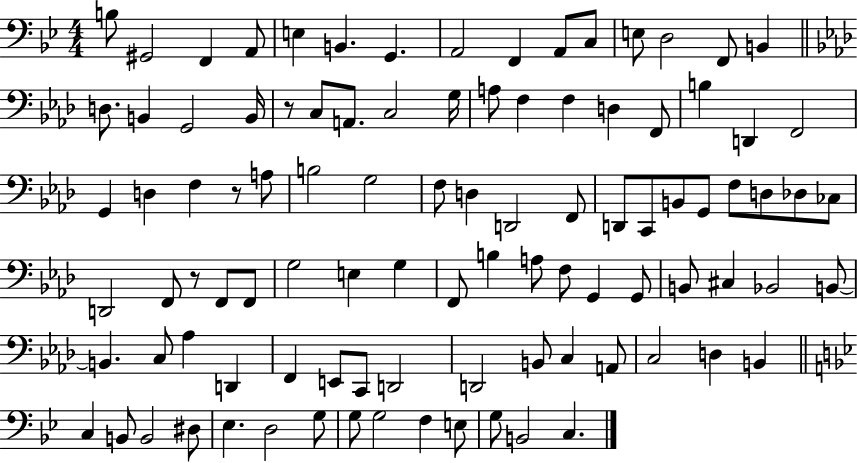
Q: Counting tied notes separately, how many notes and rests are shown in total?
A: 98